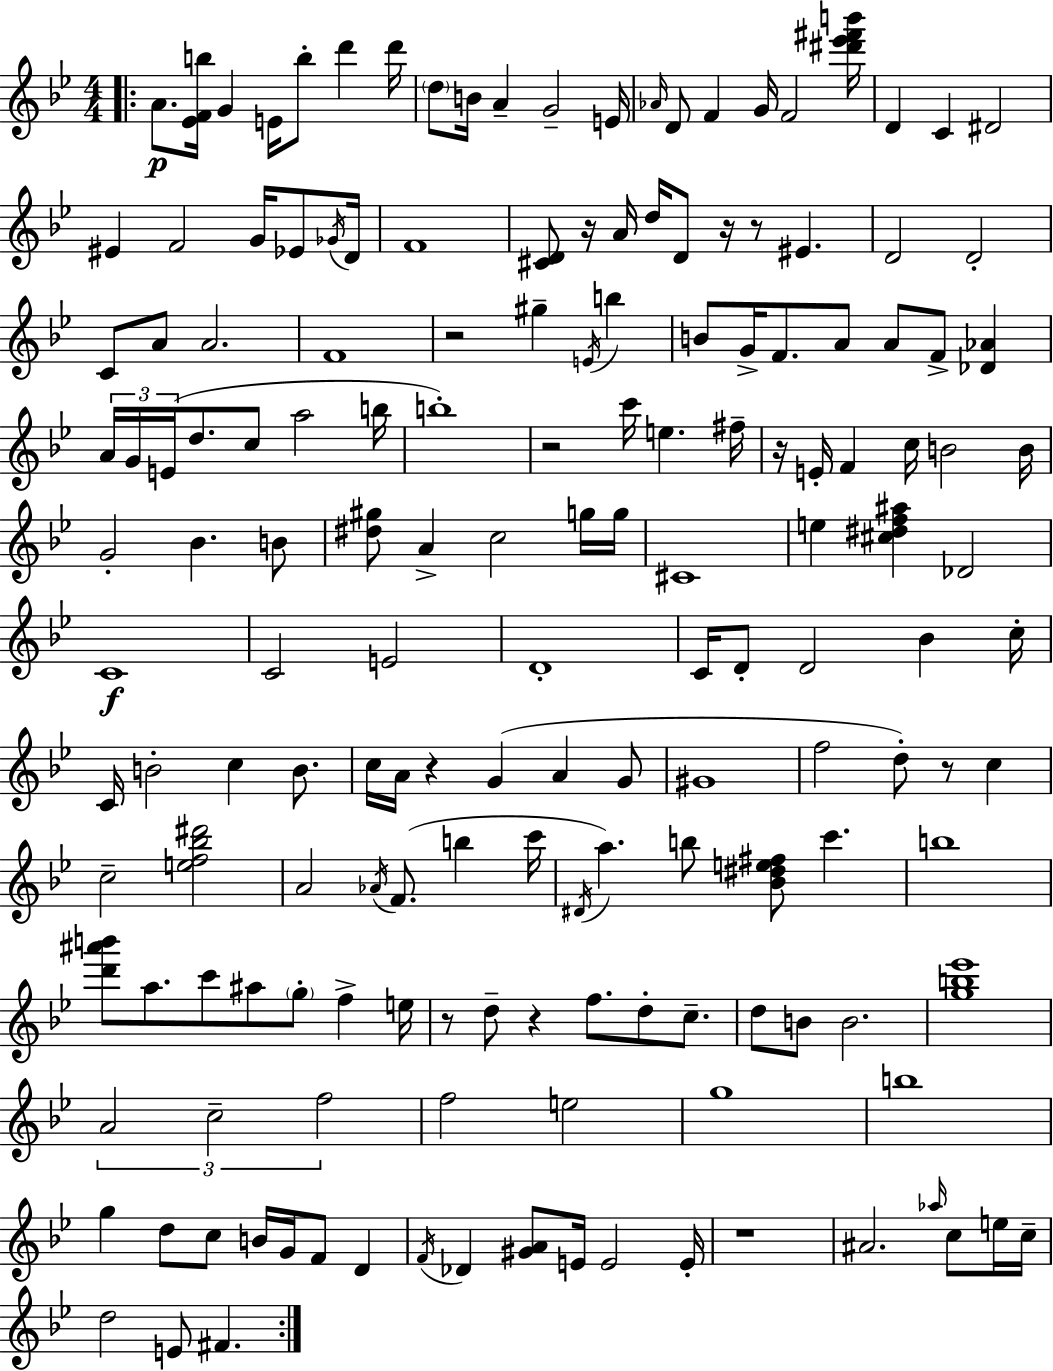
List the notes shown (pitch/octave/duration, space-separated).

A4/e. [Eb4,F4,B5]/s G4/q E4/s B5/e D6/q D6/s D5/e B4/s A4/q G4/h E4/s {Ab4/s} D4/e F4/q G4/s F4/h [D#6,Eb6,F#6,B6]/s D4/q C4/q D#4/h E#4/q F4/h G4/s Eb4/e {Gb4/s} D4/s F4/w [C#4,D4]/e R/s A4/s D5/s D4/e R/s R/e E#4/q. D4/h D4/h C4/e A4/e A4/h. F4/w R/h G#5/q {E4/s} B5/q B4/e G4/s F4/e. A4/e A4/e F4/e [Db4,Ab4]/q 3(A4/s G4/s E4/s) D5/e. C5/e A5/h B5/s B5/w R/h C6/s E5/q. F#5/s R/s E4/s F4/q C5/s B4/h B4/s G4/h Bb4/q. B4/e [D#5,G#5]/e A4/q C5/h G5/s G5/s C#4/w E5/q [C#5,D#5,F5,A#5]/q Db4/h C4/w C4/h E4/h D4/w C4/s D4/e D4/h Bb4/q C5/s C4/s B4/h C5/q B4/e. C5/s A4/s R/q G4/q A4/q G4/e G#4/w F5/h D5/e R/e C5/q C5/h [E5,F5,Bb5,D#6]/h A4/h {Ab4/s} F4/e. B5/q C6/s {D#4/s} A5/q. B5/e [Bb4,D#5,E5,F#5]/e C6/q. B5/w [D6,A#6,B6]/e A5/e. C6/e A#5/e G5/e F5/q E5/s R/e D5/e R/q F5/e. D5/e C5/e. D5/e B4/e B4/h. [G5,B5,Eb6]/w 3(A4/h C5/h F5/h) F5/h E5/h G5/w B5/w G5/q D5/e C5/e B4/s G4/s F4/e D4/q {F4/s} Db4/q [G#4,A4]/e E4/s E4/h E4/s R/w A#4/h. {Ab5/s} C5/e E5/s C5/s D5/h E4/e F#4/q.